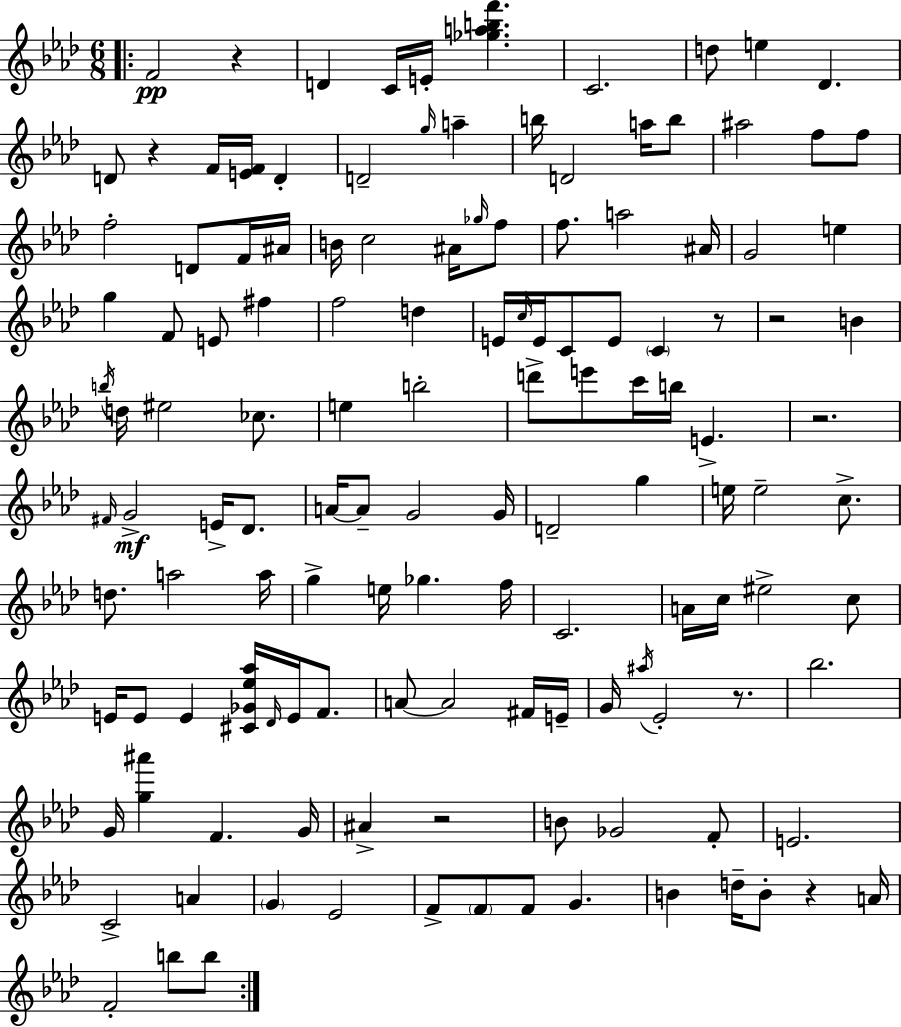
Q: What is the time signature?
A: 6/8